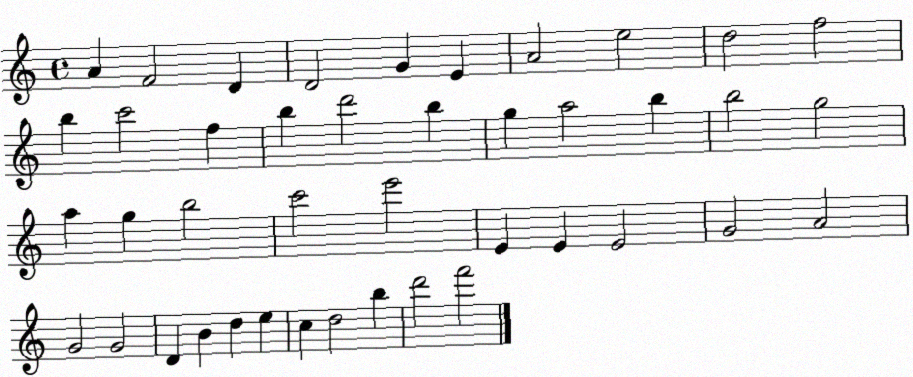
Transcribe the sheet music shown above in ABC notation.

X:1
T:
M:C
L:1/8
K:C
A2 F4 D2 | D4 G2 E2 | A4 e4 | d4 f4 |
b2 c'4 f2 | b2 d'4 b2 | g2 a4 b2 | b4 g4 |
a2 g2 b4 | c'4 e'4 | E2 E2 E4 | G4 A4 |
G4 G4 | D2 B2 d2 e2 | c2 d4 b2 | d'4 f'4 |]